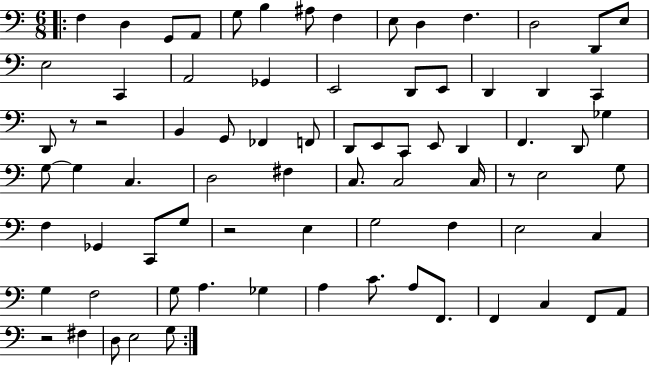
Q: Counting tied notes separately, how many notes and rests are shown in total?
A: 78